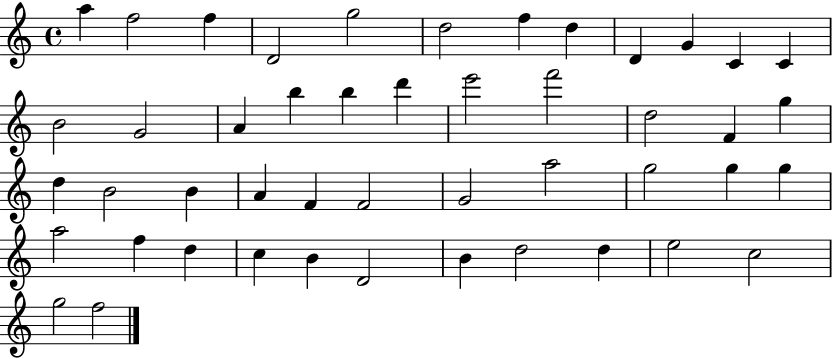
{
  \clef treble
  \time 4/4
  \defaultTimeSignature
  \key c \major
  a''4 f''2 f''4 | d'2 g''2 | d''2 f''4 d''4 | d'4 g'4 c'4 c'4 | \break b'2 g'2 | a'4 b''4 b''4 d'''4 | e'''2 f'''2 | d''2 f'4 g''4 | \break d''4 b'2 b'4 | a'4 f'4 f'2 | g'2 a''2 | g''2 g''4 g''4 | \break a''2 f''4 d''4 | c''4 b'4 d'2 | b'4 d''2 d''4 | e''2 c''2 | \break g''2 f''2 | \bar "|."
}